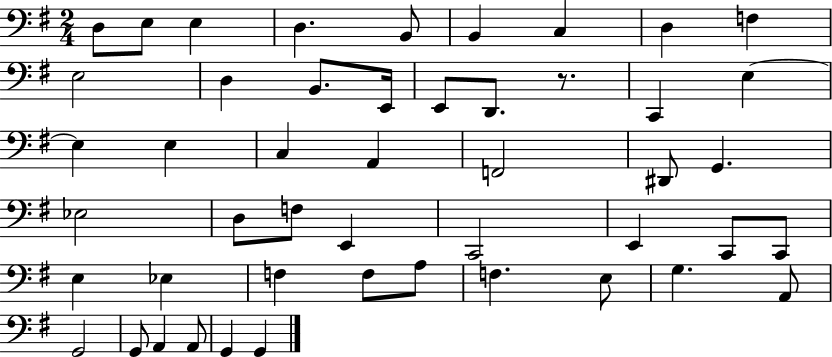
{
  \clef bass
  \numericTimeSignature
  \time 2/4
  \key g \major
  d8 e8 e4 | d4. b,8 | b,4 c4 | d4 f4 | \break e2 | d4 b,8. e,16 | e,8 d,8. r8. | c,4 e4~ | \break e4 e4 | c4 a,4 | f,2 | dis,8 g,4. | \break ees2 | d8 f8 e,4 | c,2 | e,4 c,8 c,8 | \break e4 ees4 | f4 f8 a8 | f4. e8 | g4. a,8 | \break g,2 | g,8 a,4 a,8 | g,4 g,4 | \bar "|."
}